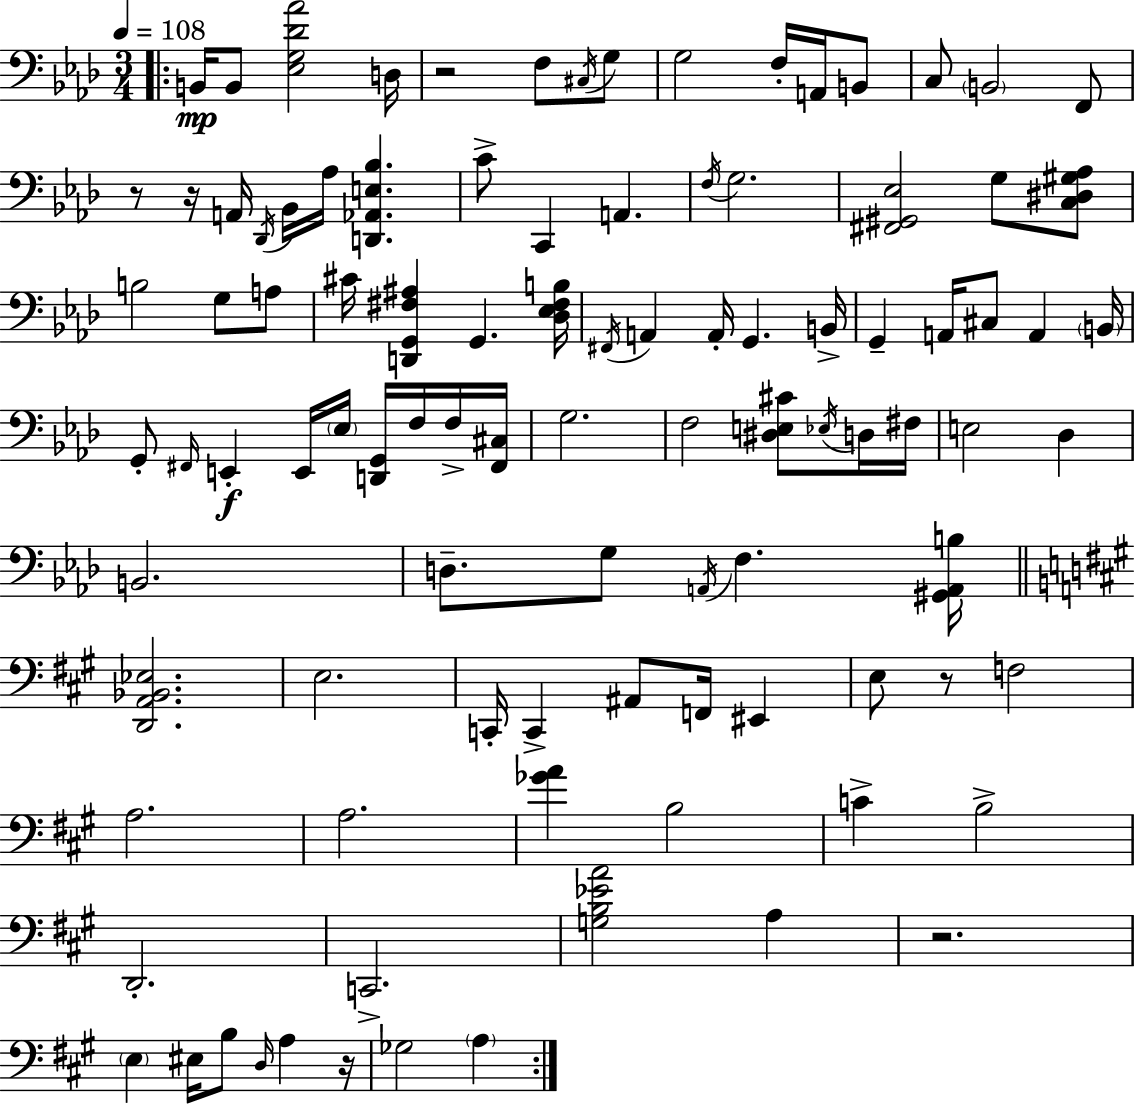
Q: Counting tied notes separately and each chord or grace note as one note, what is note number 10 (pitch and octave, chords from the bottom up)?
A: A2